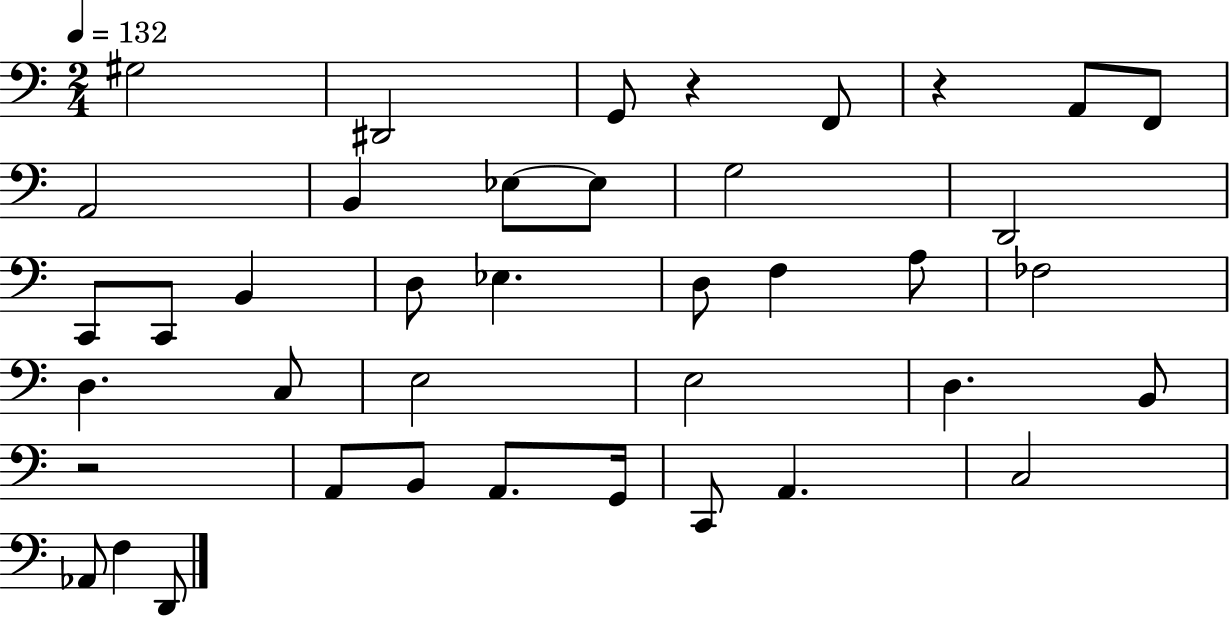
G#3/h D#2/h G2/e R/q F2/e R/q A2/e F2/e A2/h B2/q Eb3/e Eb3/e G3/h D2/h C2/e C2/e B2/q D3/e Eb3/q. D3/e F3/q A3/e Fb3/h D3/q. C3/e E3/h E3/h D3/q. B2/e R/h A2/e B2/e A2/e. G2/s C2/e A2/q. C3/h Ab2/e F3/q D2/e